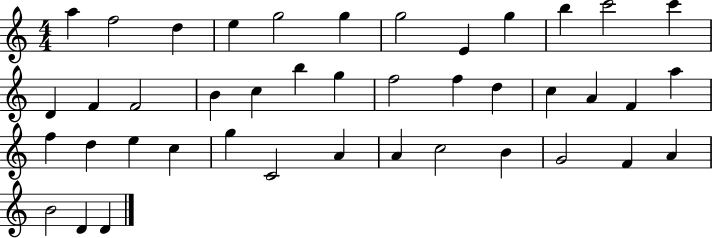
X:1
T:
M:4/4
L:1/8
K:C
a2 f4 d2 | e2 g4 g2 | g4 E2 g2 | b2 c'4 c'2 |
D2 F2 F4 | B2 c2 b2 g2 | f4 f2 d2 | c2 A2 F2 a2 |
f2 d2 e2 c2 | g2 C4 A2 | A2 c4 B2 | G4 F2 A2 |
B4 D2 D2 |]